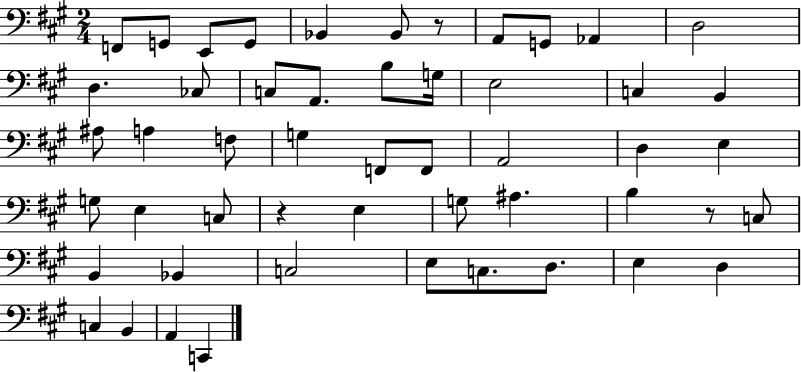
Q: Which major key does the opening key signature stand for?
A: A major